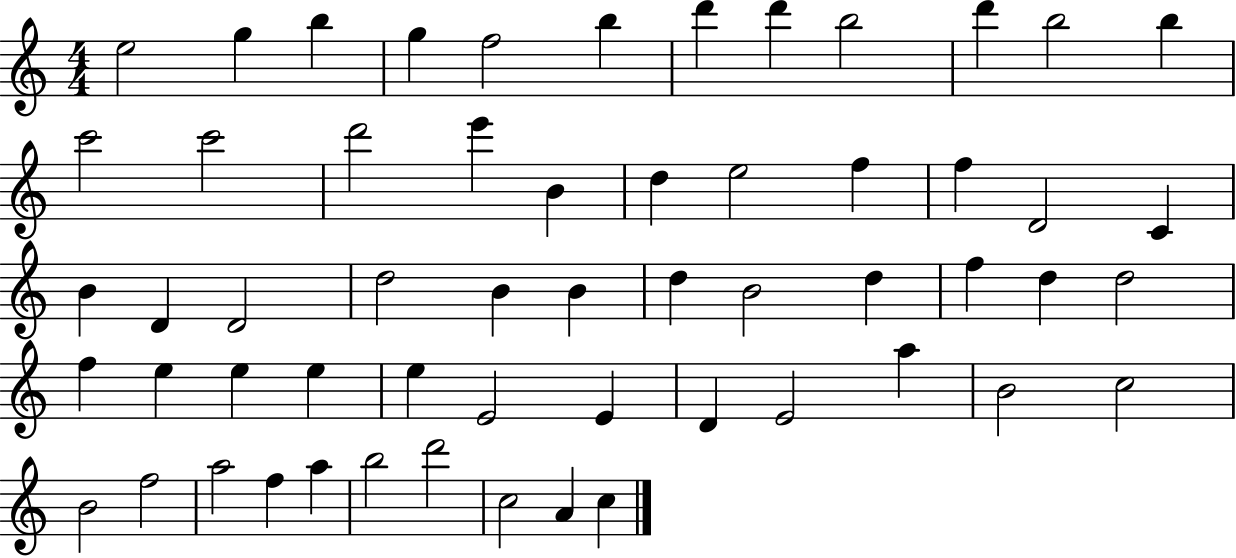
X:1
T:
M:4/4
L:1/8
K:C
e4 g2 b2 | g2 f4 b2 | d'2 d'2 b4 | d'2 b4 b2 |
c'4 c'4 | d'4 e'2 B2 | d2 e4 f2 | f2 D4 C2 |
B2 D2 D4 | d4 B2 B2 | d2 B4 d2 | f2 d2 d4 |
f2 e2 e2 e2 | e2 E4 E2 | D2 E4 a2 | B4 c4 |
B4 f4 | a4 f2 a2 | b4 d'4 | c4 A2 c2 |]